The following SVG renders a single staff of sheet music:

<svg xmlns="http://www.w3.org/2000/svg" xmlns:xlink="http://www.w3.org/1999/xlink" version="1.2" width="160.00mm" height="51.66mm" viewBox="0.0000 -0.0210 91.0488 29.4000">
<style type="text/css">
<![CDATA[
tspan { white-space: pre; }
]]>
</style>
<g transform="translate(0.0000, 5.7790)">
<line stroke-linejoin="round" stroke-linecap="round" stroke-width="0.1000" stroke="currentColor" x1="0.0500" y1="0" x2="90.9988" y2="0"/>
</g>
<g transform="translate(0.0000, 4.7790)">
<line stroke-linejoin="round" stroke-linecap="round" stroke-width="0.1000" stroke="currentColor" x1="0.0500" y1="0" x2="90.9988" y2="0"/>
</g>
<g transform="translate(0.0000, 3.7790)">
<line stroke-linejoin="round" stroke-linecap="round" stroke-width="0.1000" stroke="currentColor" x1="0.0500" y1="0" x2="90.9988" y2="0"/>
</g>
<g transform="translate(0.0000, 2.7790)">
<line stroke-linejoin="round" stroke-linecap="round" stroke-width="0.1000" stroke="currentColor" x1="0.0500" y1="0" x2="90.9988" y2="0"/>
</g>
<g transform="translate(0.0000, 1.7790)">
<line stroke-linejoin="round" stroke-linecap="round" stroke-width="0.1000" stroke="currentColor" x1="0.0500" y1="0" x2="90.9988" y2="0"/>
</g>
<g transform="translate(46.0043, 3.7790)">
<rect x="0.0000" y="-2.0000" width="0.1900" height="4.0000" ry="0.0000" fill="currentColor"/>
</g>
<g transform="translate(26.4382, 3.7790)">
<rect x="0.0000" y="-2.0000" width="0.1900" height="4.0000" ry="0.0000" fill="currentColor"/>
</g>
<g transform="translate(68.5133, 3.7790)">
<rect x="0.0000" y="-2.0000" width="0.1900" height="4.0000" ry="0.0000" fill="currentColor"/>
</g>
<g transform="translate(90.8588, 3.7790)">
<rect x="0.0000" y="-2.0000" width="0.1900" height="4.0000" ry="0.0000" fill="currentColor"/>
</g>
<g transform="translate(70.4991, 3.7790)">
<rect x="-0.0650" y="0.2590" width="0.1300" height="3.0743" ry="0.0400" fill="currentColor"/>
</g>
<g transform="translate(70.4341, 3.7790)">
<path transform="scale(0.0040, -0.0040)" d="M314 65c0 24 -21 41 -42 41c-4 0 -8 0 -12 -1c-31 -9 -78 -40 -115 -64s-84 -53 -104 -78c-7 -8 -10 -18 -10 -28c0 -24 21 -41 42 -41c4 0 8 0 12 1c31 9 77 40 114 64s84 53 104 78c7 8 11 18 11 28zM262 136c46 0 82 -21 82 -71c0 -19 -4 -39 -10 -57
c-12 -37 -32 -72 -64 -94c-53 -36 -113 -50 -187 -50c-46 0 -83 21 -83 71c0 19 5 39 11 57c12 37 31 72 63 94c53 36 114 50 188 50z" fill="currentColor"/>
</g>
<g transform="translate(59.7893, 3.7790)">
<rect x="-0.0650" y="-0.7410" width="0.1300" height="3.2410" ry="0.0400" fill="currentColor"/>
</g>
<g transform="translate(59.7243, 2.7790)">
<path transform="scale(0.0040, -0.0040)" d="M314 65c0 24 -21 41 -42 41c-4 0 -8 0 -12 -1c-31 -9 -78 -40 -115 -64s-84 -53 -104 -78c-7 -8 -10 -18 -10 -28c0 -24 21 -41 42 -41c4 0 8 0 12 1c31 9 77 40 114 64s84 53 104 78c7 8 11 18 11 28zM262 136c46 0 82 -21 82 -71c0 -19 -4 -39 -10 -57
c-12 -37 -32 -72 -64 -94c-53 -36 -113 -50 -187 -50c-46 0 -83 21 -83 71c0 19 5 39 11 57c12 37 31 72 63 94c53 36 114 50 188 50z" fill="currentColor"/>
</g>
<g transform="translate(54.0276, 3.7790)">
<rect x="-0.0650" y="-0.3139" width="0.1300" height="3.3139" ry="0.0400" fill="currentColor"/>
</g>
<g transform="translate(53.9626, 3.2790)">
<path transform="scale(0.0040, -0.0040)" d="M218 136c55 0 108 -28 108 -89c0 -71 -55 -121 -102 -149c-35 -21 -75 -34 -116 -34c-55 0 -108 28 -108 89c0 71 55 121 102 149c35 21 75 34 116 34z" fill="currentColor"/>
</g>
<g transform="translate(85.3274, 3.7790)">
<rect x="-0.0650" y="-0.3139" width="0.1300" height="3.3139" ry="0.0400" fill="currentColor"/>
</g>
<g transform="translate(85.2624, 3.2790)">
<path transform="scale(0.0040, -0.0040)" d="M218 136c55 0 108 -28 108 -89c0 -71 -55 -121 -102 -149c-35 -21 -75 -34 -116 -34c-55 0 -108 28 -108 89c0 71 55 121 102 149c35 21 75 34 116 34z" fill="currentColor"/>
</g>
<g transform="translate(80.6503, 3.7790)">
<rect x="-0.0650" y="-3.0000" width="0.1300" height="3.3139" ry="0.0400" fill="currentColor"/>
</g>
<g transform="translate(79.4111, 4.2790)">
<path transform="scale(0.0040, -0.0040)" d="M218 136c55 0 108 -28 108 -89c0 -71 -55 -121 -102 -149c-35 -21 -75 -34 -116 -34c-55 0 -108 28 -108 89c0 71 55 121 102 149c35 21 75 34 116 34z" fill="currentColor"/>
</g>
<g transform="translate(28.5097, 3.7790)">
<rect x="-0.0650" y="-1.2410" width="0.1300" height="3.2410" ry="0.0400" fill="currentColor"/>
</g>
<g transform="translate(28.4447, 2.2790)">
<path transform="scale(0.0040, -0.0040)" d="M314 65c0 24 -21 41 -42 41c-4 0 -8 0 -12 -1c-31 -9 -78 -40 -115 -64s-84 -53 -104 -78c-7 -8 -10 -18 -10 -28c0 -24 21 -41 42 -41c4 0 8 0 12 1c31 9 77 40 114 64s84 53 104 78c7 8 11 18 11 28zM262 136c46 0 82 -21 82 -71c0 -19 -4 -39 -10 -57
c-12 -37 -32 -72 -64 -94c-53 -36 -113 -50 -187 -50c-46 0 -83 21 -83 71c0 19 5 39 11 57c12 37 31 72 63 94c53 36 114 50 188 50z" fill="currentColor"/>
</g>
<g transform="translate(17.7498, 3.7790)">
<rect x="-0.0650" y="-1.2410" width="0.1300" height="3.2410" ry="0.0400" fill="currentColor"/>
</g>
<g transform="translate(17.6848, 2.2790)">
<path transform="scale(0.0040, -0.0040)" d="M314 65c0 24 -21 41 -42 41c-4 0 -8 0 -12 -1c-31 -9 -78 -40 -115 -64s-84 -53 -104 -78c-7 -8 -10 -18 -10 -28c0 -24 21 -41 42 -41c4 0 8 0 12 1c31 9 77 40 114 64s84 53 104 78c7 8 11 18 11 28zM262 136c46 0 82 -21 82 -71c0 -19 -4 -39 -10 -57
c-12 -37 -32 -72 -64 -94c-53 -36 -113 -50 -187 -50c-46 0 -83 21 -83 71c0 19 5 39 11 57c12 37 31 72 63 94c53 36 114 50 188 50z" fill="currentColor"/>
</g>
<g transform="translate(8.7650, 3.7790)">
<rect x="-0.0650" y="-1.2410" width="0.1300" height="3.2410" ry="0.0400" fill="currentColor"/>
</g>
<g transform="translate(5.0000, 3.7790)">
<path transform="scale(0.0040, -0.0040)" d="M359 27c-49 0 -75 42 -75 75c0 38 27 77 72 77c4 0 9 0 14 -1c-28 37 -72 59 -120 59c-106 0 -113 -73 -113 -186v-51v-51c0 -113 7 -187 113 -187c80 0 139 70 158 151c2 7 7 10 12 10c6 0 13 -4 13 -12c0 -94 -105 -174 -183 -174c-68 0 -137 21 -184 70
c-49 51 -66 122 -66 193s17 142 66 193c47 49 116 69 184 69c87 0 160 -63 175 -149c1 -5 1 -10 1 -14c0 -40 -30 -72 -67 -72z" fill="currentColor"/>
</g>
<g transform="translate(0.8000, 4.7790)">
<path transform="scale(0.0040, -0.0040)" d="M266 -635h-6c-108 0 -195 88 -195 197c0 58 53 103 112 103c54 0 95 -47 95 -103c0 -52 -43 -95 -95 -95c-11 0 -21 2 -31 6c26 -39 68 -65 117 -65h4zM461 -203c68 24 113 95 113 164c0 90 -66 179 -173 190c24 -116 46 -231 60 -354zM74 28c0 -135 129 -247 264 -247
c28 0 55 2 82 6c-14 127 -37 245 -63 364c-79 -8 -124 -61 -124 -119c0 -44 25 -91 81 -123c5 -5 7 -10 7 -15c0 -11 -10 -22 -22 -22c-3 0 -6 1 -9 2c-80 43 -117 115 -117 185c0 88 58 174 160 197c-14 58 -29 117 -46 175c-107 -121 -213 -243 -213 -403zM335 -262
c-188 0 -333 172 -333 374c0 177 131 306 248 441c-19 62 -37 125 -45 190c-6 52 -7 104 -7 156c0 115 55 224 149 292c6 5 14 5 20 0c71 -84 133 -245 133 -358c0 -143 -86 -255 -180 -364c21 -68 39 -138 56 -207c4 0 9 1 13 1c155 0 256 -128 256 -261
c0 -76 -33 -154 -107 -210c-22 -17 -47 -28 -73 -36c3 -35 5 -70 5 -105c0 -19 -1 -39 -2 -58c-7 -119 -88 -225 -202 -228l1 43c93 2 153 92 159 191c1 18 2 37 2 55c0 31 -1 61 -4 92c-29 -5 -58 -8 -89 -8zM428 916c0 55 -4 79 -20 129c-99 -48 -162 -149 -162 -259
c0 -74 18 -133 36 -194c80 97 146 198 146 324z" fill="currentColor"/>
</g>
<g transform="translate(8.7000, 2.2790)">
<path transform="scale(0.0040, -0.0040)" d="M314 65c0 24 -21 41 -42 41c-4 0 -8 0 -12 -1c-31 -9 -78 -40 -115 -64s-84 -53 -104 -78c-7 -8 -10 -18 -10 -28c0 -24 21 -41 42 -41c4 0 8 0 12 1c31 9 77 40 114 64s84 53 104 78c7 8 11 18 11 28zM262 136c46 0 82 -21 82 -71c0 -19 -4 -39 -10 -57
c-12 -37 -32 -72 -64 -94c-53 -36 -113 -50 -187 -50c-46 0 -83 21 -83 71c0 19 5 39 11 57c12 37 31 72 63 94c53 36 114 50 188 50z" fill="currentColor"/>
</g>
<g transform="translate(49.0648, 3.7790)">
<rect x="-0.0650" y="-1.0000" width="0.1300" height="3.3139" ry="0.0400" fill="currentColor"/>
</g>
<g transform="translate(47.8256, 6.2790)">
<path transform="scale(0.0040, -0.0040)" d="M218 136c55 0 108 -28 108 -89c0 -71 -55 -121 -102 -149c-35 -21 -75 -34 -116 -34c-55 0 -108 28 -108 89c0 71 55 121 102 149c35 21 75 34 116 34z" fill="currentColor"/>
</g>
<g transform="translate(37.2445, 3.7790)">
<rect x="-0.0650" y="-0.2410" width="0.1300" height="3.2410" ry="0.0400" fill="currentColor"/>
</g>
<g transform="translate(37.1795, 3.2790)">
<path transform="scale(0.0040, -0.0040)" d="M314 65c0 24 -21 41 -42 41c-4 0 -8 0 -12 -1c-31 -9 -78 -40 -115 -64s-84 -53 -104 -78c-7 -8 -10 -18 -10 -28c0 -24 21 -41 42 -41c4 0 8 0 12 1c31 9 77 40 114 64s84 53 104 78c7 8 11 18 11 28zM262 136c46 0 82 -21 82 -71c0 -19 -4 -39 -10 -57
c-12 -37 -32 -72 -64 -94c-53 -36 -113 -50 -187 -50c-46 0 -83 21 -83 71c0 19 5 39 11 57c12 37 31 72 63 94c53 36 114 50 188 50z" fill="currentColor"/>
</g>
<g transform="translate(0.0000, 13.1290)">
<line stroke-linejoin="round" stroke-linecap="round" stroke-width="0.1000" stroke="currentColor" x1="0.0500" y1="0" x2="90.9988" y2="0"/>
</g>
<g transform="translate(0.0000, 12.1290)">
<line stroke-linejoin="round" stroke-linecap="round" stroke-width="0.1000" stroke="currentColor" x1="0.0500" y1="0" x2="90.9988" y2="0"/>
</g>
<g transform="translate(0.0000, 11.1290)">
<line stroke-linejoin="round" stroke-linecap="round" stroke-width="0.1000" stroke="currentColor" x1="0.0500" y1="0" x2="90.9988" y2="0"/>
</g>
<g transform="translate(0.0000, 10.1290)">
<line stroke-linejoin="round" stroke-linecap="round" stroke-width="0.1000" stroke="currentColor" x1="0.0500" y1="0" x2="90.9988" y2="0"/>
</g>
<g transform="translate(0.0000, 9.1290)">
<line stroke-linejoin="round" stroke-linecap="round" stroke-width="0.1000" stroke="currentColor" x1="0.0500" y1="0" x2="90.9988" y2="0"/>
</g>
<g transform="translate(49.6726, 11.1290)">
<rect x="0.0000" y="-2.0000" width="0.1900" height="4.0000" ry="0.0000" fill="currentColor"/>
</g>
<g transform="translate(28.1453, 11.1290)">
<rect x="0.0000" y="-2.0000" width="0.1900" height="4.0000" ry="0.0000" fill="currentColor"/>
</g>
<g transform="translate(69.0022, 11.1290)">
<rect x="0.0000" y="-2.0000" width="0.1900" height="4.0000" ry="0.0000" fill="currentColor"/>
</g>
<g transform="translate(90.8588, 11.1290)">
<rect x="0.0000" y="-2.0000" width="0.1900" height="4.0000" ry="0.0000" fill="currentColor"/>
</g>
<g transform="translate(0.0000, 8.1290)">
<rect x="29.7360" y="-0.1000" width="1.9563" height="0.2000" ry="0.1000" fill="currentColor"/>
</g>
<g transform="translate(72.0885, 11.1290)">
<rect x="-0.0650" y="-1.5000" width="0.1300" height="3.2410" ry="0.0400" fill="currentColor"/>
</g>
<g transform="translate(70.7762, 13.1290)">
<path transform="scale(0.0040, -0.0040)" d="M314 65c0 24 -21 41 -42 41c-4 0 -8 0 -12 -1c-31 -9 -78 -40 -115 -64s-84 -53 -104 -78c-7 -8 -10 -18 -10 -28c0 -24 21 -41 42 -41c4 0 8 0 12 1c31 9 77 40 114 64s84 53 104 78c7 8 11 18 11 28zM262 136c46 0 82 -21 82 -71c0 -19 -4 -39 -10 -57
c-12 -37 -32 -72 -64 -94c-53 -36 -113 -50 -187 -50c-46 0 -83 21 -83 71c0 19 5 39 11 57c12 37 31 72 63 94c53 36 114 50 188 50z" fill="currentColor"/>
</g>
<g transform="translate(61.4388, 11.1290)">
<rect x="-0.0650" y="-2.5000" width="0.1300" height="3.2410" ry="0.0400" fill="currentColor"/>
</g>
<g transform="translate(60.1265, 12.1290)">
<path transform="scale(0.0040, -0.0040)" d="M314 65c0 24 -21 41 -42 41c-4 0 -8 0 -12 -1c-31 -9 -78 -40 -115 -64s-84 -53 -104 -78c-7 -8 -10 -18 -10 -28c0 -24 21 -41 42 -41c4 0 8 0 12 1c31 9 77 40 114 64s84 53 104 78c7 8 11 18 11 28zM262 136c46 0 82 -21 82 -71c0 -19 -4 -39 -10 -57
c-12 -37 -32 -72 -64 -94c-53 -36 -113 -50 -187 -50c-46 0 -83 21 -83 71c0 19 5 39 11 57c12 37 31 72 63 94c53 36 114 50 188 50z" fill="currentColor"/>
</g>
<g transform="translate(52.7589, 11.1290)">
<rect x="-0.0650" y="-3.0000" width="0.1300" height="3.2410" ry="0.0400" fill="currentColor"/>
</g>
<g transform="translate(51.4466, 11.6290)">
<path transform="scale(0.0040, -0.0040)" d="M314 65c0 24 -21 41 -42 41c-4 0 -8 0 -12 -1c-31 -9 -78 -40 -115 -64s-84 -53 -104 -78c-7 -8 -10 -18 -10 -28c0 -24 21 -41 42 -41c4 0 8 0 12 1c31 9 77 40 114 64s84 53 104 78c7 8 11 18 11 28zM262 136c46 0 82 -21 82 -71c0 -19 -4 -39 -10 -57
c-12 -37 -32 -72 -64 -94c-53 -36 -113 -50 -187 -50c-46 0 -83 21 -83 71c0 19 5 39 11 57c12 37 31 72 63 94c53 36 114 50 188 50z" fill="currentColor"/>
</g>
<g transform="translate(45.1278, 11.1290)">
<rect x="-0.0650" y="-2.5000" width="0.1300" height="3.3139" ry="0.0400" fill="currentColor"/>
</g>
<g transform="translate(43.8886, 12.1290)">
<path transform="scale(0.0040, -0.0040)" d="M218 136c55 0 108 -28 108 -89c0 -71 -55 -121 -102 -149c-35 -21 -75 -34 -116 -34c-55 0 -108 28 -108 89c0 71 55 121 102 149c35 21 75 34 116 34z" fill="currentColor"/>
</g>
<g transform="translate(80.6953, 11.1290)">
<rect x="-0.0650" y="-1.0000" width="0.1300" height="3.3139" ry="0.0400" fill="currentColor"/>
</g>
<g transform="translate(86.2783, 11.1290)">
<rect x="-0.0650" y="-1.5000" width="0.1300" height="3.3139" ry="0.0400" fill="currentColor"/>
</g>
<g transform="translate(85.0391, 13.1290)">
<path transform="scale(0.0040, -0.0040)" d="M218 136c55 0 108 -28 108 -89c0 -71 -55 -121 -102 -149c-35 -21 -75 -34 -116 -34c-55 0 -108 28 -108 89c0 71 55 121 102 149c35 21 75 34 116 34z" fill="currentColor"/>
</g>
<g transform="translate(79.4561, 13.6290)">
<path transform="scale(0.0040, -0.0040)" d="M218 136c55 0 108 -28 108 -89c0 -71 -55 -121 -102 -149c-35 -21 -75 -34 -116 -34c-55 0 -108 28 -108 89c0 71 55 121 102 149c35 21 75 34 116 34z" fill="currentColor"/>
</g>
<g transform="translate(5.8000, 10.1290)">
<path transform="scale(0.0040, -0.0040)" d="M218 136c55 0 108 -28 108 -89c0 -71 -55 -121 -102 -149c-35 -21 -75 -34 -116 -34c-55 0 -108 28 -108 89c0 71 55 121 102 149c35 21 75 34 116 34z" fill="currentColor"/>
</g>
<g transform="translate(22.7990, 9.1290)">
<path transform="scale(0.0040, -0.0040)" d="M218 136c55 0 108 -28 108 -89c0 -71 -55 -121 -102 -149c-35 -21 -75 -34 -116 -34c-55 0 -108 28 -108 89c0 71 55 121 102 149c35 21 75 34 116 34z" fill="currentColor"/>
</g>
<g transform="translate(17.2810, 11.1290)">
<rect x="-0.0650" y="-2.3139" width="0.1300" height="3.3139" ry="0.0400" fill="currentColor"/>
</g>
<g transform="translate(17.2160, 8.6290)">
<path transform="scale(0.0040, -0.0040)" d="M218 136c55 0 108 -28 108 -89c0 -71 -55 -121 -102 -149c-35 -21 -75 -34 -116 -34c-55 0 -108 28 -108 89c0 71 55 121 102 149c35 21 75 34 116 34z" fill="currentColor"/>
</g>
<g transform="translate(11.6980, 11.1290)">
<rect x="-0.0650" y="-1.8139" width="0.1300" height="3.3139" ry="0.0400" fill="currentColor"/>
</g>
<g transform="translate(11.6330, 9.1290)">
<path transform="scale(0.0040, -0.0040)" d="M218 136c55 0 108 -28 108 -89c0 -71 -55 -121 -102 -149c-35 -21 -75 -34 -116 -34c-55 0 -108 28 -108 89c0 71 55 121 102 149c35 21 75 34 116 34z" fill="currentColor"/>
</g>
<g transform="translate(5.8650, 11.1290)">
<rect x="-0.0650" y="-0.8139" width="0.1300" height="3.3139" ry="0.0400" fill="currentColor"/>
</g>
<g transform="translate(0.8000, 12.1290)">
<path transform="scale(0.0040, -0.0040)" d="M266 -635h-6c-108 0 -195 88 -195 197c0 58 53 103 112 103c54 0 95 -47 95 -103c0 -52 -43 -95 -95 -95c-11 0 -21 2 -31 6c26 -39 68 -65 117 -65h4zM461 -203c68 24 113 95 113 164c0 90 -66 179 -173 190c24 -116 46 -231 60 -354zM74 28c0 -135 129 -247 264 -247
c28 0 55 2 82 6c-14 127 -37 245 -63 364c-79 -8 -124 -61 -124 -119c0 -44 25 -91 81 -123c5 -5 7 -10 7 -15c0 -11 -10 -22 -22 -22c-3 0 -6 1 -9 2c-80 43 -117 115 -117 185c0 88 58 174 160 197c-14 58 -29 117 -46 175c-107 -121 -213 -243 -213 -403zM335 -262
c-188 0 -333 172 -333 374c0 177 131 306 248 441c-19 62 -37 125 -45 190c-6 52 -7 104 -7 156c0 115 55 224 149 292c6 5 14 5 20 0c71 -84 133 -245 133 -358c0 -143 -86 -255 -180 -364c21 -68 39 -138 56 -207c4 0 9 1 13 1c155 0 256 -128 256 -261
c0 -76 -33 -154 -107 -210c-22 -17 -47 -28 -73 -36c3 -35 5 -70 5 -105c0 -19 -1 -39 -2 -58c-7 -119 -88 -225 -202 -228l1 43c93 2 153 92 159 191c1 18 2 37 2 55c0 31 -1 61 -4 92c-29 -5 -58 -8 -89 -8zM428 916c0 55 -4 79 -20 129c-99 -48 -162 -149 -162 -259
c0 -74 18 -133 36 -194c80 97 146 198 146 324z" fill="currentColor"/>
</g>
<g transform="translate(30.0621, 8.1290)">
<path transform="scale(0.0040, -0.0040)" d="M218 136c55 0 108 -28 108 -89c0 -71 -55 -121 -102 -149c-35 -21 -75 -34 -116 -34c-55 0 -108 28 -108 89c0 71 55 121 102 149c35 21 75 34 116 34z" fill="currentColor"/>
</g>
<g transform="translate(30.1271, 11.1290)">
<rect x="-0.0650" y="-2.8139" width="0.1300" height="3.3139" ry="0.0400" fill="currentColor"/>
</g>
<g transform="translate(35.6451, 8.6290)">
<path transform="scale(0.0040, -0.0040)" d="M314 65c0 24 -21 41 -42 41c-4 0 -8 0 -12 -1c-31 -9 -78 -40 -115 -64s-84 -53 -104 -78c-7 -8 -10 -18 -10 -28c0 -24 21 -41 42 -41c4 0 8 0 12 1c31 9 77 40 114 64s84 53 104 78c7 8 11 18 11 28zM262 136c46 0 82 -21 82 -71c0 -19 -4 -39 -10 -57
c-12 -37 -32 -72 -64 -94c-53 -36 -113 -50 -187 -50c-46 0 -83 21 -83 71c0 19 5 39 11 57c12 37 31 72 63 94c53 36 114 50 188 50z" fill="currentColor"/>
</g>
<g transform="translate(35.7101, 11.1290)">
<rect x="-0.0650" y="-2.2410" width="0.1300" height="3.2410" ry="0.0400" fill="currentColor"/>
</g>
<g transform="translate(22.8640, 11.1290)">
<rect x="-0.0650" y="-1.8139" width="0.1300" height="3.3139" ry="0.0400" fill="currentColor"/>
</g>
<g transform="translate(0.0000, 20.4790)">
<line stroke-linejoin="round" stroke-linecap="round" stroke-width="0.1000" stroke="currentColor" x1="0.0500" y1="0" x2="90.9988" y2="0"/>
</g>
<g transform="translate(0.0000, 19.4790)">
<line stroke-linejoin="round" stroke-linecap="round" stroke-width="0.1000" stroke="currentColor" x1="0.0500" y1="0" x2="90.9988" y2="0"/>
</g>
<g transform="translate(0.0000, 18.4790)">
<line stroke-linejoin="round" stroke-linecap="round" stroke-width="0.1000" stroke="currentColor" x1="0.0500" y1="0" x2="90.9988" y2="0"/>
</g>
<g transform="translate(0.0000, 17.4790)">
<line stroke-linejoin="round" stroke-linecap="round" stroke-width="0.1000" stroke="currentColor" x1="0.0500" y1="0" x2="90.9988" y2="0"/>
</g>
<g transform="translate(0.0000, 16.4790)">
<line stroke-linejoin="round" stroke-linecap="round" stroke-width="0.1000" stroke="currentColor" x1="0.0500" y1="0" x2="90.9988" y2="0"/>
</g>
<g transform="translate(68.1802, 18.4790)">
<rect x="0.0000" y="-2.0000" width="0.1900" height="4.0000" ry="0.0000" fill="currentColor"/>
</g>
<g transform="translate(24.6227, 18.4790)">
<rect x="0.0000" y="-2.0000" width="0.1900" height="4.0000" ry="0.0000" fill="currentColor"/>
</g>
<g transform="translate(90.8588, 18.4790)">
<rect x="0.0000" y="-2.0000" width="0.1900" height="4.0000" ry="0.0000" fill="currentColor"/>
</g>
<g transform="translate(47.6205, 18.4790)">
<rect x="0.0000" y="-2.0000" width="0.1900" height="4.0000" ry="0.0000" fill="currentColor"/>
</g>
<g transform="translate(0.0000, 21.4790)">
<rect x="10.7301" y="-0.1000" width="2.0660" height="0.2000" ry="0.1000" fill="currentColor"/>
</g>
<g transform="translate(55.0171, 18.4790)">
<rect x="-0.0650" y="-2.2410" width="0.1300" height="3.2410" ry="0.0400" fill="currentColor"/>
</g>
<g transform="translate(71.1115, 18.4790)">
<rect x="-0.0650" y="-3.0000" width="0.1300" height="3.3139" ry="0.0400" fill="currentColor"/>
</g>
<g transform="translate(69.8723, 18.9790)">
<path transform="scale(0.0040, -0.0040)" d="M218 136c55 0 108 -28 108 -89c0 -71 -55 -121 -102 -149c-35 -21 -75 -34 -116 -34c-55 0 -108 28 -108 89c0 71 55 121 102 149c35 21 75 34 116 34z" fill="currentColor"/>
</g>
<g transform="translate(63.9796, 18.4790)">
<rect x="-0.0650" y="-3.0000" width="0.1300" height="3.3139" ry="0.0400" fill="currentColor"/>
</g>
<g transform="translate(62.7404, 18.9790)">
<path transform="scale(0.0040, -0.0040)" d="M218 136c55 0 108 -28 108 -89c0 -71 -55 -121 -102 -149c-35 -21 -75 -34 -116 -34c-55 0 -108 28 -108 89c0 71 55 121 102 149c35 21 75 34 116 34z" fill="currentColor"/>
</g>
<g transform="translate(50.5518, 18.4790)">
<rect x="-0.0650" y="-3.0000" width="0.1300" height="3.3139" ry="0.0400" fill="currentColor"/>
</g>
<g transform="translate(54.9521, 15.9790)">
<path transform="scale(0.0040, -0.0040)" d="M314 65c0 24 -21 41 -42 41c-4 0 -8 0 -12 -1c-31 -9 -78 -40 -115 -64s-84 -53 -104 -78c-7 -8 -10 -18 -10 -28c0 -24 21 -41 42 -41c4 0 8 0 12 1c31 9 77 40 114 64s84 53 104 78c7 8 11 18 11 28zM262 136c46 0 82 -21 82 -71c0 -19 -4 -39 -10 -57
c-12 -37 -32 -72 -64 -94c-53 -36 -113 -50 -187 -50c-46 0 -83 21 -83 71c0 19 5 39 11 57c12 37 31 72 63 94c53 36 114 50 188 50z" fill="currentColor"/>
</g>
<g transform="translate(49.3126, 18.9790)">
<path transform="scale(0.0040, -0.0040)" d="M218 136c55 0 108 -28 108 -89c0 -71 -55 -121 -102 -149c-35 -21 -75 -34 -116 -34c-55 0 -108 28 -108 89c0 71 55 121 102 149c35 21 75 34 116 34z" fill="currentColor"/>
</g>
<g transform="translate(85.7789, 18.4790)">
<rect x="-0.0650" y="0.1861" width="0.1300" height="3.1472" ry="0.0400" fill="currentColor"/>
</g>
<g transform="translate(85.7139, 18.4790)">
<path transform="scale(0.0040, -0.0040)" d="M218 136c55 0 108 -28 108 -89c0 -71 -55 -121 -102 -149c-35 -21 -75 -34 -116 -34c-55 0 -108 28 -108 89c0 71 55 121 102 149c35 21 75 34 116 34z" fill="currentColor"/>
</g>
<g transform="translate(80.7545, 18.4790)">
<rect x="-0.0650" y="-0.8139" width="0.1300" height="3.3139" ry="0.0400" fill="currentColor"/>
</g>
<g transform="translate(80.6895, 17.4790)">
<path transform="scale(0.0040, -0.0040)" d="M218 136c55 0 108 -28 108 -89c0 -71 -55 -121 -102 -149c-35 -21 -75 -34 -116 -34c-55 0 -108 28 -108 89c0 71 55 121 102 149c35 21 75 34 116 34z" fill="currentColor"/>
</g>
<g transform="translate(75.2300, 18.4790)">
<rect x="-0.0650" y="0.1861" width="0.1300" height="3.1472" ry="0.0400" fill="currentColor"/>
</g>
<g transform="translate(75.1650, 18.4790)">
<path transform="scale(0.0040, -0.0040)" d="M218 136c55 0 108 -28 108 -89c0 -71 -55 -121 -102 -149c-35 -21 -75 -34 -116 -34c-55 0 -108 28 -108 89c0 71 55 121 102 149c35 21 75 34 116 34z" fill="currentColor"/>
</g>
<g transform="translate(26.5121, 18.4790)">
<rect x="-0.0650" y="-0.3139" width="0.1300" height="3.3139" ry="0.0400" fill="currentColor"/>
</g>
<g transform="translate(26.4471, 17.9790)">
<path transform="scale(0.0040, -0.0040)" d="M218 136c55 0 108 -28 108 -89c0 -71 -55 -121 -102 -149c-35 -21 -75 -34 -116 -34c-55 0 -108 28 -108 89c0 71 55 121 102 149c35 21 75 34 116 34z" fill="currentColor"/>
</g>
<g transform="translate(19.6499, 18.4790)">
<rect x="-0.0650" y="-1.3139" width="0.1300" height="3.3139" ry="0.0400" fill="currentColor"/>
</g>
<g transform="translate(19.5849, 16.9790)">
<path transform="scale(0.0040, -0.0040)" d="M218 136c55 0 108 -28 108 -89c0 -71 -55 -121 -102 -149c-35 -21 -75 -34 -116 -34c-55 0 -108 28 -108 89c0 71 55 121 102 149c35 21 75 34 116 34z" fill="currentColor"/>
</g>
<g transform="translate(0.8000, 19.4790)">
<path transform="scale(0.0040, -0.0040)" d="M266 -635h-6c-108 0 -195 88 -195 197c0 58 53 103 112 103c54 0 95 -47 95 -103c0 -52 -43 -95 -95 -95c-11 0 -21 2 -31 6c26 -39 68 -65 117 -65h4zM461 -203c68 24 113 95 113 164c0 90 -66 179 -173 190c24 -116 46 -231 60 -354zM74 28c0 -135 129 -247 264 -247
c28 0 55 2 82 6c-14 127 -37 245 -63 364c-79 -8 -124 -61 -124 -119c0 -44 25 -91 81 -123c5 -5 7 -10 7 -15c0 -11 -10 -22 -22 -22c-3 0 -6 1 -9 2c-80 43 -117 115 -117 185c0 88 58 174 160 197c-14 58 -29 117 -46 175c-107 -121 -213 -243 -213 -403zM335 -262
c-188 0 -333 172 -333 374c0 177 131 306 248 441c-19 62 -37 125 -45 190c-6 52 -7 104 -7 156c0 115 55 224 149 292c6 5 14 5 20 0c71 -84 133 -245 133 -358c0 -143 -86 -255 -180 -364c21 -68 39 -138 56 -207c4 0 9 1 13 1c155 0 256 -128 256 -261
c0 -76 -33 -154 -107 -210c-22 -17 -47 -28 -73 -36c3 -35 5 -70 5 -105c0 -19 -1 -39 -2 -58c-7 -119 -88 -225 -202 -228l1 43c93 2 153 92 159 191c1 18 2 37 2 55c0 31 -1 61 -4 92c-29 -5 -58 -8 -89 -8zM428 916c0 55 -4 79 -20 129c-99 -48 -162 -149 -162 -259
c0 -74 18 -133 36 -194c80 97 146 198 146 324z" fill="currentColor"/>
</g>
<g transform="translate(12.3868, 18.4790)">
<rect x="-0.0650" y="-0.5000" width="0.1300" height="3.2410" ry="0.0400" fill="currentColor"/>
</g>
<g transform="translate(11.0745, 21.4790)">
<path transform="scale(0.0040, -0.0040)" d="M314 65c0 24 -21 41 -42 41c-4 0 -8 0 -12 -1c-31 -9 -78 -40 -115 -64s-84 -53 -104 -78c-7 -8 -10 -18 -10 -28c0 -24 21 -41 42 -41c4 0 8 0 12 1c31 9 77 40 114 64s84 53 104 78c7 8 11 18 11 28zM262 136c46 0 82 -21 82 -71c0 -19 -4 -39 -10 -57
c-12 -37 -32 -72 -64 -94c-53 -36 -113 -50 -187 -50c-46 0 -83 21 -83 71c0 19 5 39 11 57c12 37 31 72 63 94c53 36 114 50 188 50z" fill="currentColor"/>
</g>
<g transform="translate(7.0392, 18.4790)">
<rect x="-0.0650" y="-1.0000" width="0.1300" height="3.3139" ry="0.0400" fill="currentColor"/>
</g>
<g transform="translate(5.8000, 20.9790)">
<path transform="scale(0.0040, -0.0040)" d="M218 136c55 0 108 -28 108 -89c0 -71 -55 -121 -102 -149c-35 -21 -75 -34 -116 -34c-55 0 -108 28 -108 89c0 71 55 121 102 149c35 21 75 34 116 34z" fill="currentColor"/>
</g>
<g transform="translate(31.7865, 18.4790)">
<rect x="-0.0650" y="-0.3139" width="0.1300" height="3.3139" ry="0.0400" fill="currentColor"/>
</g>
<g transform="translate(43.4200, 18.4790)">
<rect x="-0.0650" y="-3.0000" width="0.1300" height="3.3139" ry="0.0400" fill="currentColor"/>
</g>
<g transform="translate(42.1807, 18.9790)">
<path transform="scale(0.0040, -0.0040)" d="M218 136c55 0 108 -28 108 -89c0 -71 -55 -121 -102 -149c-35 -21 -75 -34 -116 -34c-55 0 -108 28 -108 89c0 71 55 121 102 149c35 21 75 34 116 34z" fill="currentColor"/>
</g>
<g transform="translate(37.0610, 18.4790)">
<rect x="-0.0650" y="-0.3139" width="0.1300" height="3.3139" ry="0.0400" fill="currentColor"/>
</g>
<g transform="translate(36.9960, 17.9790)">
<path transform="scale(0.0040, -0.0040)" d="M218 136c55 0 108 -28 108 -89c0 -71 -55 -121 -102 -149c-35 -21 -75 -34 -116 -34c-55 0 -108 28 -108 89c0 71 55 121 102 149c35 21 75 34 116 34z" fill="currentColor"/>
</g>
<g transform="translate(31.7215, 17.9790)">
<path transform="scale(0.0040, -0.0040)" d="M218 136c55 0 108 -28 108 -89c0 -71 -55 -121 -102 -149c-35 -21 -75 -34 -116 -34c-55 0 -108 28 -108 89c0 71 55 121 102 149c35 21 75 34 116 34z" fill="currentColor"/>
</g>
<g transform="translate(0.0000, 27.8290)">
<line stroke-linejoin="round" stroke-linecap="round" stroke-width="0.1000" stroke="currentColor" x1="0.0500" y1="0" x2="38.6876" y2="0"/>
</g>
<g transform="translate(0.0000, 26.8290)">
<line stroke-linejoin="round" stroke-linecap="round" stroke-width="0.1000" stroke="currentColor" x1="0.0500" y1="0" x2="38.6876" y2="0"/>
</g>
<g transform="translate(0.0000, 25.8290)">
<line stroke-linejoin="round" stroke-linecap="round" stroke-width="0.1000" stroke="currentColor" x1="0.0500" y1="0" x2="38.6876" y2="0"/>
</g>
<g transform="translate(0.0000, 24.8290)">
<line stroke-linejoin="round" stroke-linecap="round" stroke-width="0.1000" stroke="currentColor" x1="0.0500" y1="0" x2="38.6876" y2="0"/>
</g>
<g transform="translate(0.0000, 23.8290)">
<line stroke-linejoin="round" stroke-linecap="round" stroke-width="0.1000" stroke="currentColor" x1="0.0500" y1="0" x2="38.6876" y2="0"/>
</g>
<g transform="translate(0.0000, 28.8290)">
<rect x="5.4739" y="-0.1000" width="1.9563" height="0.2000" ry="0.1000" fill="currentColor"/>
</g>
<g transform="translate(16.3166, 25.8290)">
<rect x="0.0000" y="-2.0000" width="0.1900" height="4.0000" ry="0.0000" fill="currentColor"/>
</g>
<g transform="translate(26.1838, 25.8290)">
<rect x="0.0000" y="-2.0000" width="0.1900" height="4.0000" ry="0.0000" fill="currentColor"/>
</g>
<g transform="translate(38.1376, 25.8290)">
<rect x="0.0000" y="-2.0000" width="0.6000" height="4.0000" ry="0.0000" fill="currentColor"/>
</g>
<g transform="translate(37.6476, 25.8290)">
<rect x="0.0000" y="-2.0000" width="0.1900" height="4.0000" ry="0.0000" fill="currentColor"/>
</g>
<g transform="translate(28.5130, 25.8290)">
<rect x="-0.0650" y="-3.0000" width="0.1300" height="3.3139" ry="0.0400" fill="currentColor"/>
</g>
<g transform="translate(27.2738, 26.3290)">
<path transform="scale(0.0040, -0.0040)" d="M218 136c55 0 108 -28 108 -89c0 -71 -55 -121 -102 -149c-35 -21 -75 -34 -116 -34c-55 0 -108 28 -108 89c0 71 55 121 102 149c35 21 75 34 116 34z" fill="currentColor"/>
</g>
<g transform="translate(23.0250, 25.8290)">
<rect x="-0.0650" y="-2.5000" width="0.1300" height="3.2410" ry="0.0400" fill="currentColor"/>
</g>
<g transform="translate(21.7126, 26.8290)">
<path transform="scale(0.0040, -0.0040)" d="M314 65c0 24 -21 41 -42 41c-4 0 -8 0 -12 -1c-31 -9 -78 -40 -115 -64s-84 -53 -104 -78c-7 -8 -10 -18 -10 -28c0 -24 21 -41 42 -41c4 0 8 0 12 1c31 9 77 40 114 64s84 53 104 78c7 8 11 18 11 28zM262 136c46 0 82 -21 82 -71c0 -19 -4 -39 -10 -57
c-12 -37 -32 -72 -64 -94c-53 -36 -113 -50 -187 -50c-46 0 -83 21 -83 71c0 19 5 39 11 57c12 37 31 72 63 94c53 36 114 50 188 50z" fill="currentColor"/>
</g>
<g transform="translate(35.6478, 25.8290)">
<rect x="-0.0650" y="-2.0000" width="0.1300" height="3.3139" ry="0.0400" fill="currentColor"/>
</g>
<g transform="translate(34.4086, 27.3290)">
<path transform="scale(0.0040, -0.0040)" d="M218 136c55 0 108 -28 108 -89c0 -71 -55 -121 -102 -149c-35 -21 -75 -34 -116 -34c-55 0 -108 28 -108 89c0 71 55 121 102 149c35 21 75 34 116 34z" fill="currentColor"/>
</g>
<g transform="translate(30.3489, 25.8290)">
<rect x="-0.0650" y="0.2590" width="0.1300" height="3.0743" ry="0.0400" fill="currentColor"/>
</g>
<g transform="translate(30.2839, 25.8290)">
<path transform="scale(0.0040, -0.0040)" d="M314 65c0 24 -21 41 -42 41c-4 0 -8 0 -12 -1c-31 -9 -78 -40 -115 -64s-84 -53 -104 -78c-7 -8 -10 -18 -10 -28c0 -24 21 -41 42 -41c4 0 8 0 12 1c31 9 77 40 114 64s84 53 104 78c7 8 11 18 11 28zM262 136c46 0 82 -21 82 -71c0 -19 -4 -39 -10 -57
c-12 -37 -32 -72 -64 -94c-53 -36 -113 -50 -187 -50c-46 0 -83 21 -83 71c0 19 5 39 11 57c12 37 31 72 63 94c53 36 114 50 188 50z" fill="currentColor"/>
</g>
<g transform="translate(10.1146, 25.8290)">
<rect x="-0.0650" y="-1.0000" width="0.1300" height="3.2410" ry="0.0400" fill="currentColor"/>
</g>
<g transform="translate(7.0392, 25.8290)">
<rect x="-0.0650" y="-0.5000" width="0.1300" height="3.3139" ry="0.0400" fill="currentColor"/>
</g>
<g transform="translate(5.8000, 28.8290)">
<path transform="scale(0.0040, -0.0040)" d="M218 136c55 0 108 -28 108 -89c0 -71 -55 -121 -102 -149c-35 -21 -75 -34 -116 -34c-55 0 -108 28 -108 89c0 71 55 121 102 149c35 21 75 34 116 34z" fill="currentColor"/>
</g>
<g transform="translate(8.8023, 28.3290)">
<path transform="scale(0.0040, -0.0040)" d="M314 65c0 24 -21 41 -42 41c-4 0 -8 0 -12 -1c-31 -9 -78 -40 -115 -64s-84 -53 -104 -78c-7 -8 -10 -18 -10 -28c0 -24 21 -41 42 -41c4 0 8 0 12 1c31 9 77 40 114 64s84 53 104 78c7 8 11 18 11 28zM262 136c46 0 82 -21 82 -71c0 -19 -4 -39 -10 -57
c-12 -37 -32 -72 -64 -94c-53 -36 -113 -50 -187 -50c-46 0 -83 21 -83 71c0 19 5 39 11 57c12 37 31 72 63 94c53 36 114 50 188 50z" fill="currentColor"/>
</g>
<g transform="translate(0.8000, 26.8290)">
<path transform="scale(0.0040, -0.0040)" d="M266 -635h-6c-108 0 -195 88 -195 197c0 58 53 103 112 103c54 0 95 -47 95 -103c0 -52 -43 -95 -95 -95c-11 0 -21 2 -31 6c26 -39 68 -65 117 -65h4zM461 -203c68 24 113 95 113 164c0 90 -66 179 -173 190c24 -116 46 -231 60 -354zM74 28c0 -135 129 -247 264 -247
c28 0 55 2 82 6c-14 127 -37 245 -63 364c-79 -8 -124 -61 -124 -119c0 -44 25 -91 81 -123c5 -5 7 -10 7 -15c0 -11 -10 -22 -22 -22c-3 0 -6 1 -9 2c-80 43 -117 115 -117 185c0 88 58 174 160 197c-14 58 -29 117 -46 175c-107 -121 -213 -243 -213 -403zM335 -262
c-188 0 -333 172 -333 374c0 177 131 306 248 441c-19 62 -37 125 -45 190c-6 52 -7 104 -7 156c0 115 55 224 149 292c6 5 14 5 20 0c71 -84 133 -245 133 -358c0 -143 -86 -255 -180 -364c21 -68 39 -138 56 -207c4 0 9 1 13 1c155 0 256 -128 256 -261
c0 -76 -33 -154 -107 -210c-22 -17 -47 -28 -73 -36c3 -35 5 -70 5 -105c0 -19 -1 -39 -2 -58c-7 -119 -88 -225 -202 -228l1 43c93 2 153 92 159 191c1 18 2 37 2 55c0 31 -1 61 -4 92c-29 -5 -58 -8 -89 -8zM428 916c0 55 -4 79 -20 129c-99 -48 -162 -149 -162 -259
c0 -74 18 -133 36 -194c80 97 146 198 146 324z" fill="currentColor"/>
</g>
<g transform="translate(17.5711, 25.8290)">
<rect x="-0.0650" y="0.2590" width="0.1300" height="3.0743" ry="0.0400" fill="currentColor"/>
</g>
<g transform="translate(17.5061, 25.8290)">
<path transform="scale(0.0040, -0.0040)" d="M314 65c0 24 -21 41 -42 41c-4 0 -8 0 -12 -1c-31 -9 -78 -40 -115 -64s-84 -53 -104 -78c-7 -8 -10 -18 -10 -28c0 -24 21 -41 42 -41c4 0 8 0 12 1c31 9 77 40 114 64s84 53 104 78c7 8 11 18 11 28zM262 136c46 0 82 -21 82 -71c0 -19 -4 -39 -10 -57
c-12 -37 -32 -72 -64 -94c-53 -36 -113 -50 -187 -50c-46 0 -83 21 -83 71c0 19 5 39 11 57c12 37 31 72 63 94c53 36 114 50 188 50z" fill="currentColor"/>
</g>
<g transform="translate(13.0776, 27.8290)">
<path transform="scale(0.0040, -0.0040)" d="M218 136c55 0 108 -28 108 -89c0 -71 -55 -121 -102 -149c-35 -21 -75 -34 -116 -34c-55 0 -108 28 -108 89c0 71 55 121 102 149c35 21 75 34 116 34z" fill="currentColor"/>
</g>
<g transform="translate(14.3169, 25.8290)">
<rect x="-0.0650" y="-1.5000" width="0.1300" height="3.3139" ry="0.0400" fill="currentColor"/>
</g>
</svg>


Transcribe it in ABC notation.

X:1
T:
M:C
L:1/8
K:C
e4 e4 | e4 c4 | D2 c2 d4 | B4 A2 c2 |
d2 f2 g2 f2 | a2 g4 G2 | A4 G4 | E4 D2 E2 |
D2 C4 e2 | c2 c2 c2 A2 | A2 g4 A2 | A2 B2 d2 B2 |
C2 D4 E2 | B4 G4 | A2 B4 F2 |]